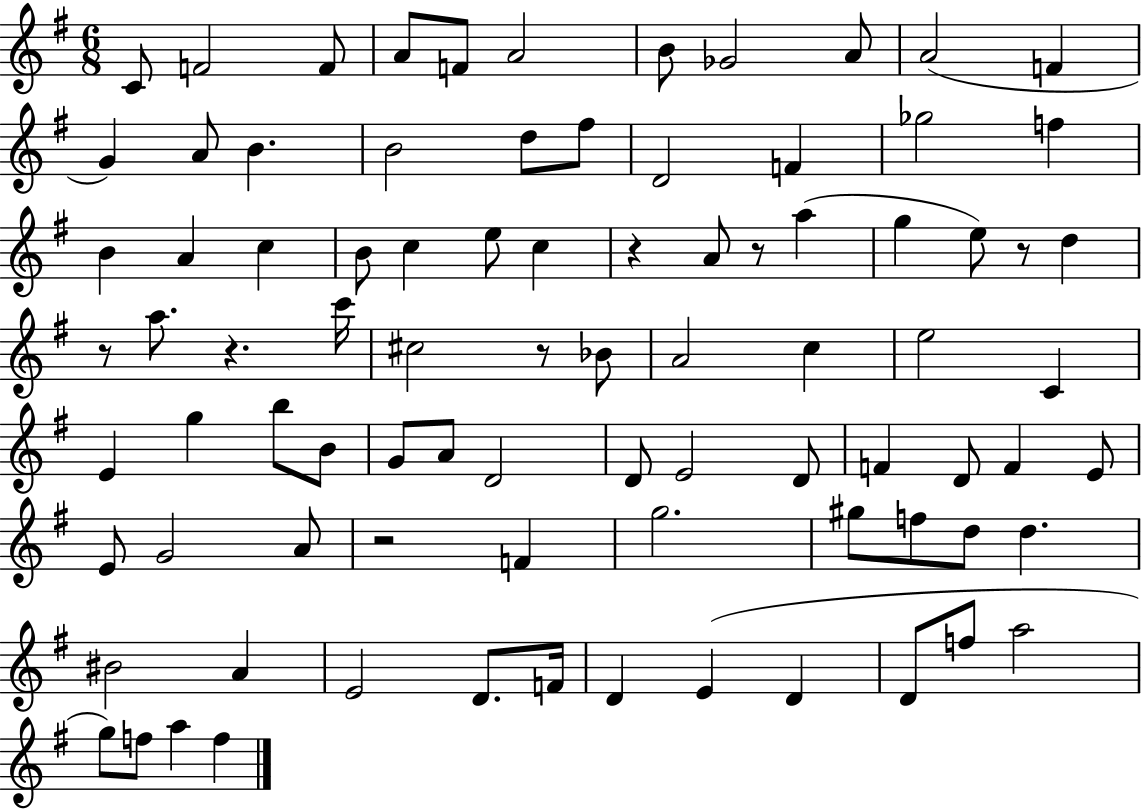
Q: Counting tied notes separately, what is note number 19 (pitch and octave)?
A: F4